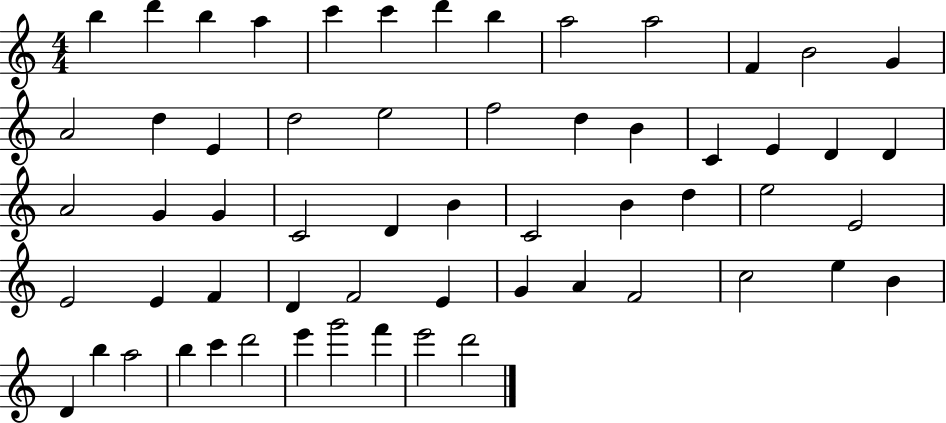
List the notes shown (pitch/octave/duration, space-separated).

B5/q D6/q B5/q A5/q C6/q C6/q D6/q B5/q A5/h A5/h F4/q B4/h G4/q A4/h D5/q E4/q D5/h E5/h F5/h D5/q B4/q C4/q E4/q D4/q D4/q A4/h G4/q G4/q C4/h D4/q B4/q C4/h B4/q D5/q E5/h E4/h E4/h E4/q F4/q D4/q F4/h E4/q G4/q A4/q F4/h C5/h E5/q B4/q D4/q B5/q A5/h B5/q C6/q D6/h E6/q G6/h F6/q E6/h D6/h